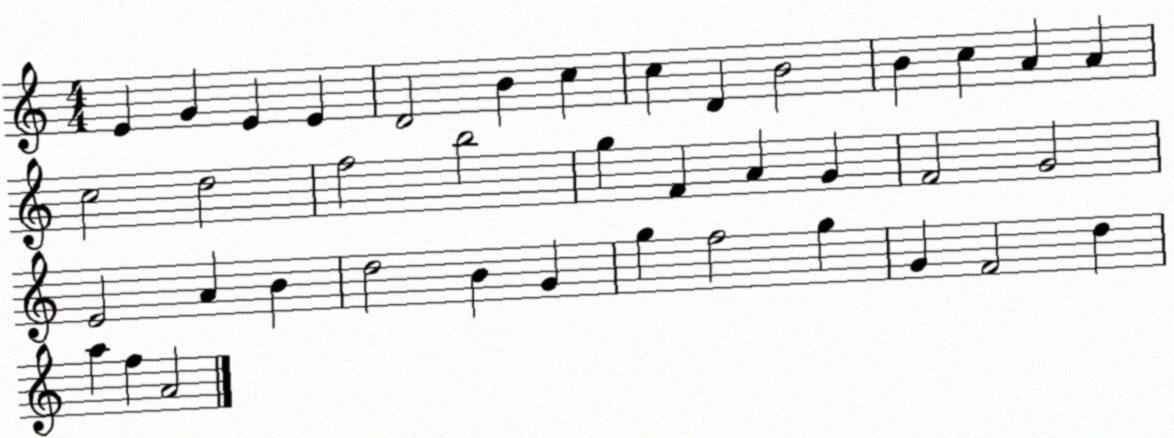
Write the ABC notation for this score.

X:1
T:
M:4/4
L:1/8
K:C
E2 G2 E2 E2 | D4 B2 c2 | c2 D2 B4 | B2 c2 A2 A2 |
c4 d4 | f4 b4 | g2 F2 A2 G2 | F4 G4 |
E4 A2 B2 | d4 B2 G2 | g2 f4 g2 | G2 F4 d2 |
a2 f2 A4 |]